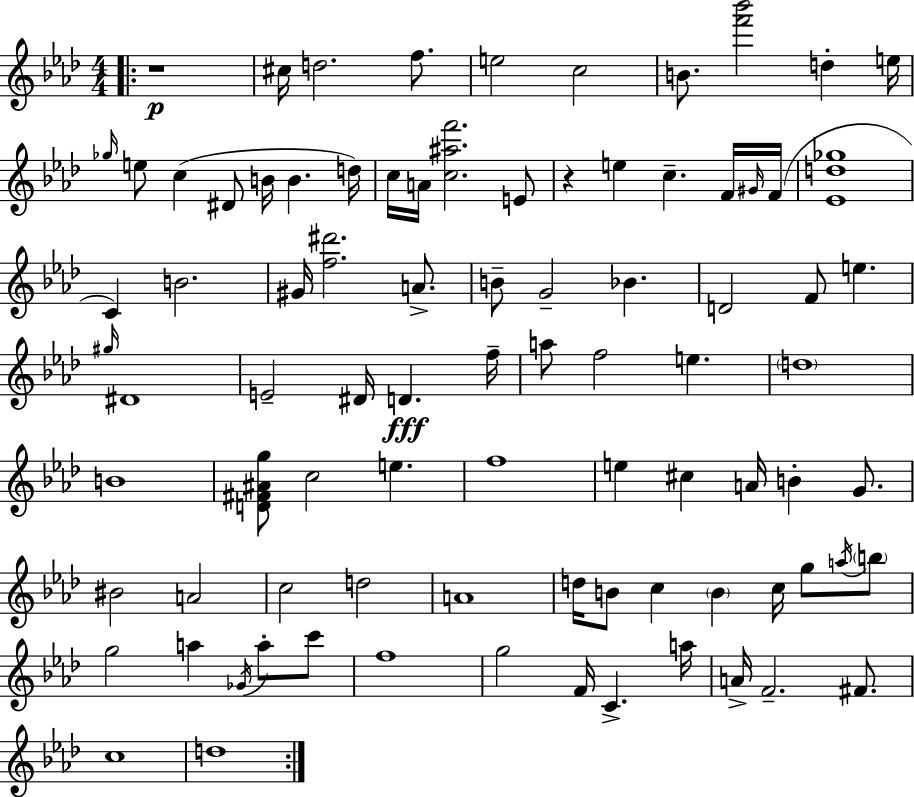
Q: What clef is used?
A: treble